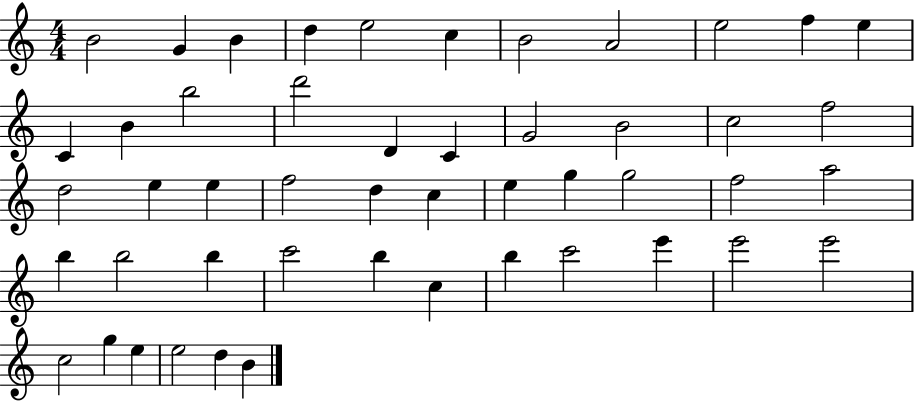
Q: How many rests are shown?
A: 0